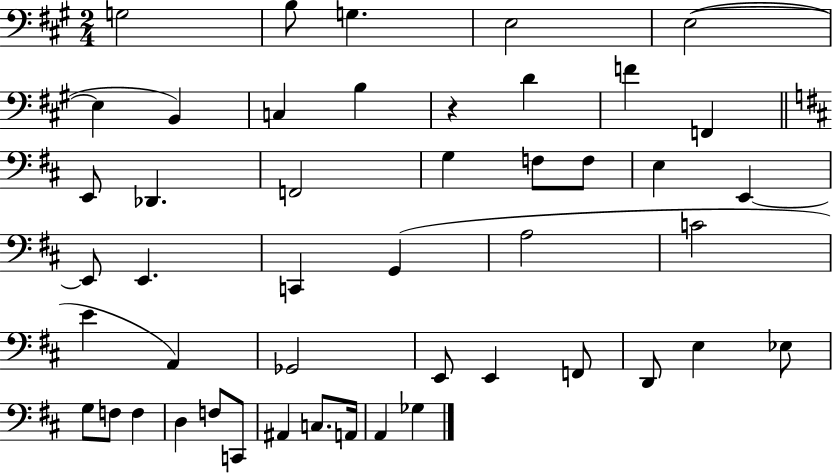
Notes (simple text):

G3/h B3/e G3/q. E3/h E3/h E3/q B2/q C3/q B3/q R/q D4/q F4/q F2/q E2/e Db2/q. F2/h G3/q F3/e F3/e E3/q E2/q E2/e E2/q. C2/q G2/q A3/h C4/h E4/q A2/q Gb2/h E2/e E2/q F2/e D2/e E3/q Eb3/e G3/e F3/e F3/q D3/q F3/e C2/e A#2/q C3/e. A2/s A2/q Gb3/q